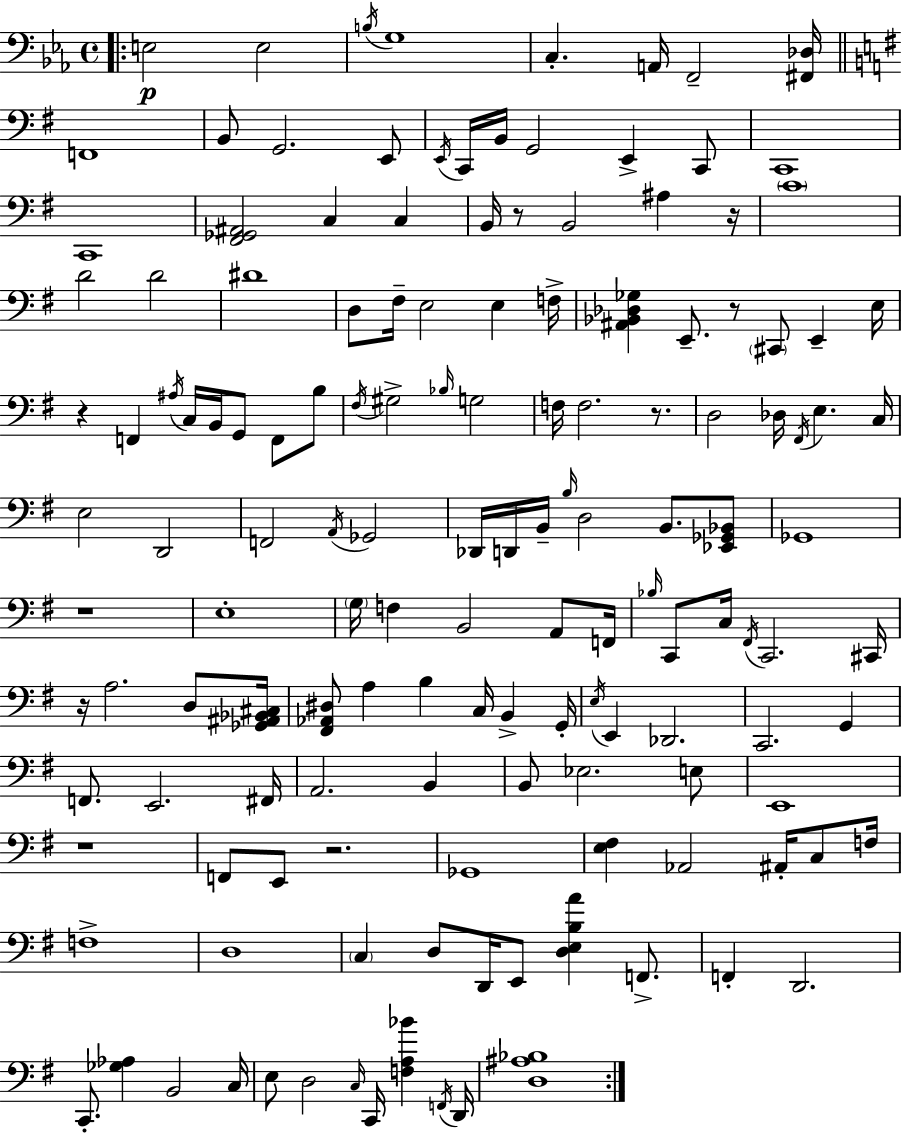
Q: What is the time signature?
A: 4/4